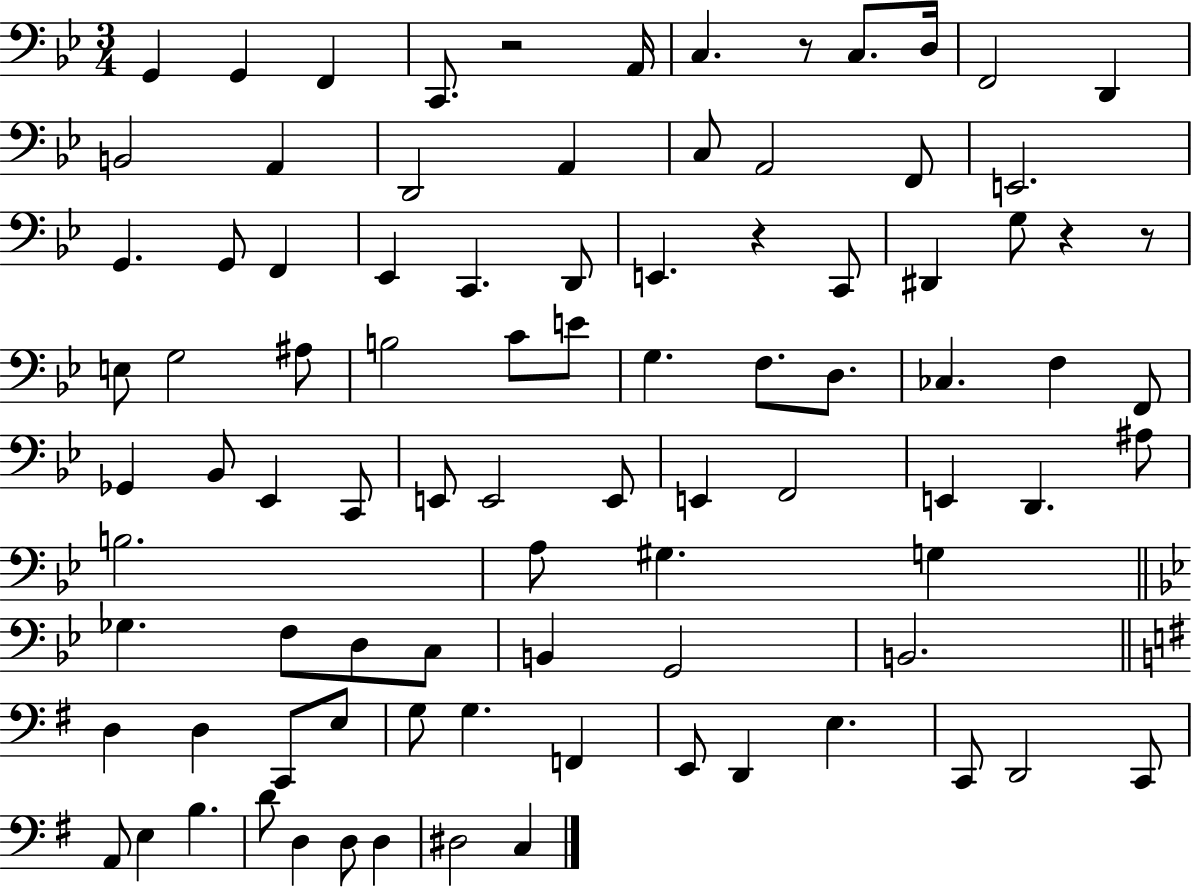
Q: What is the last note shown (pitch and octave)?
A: C3